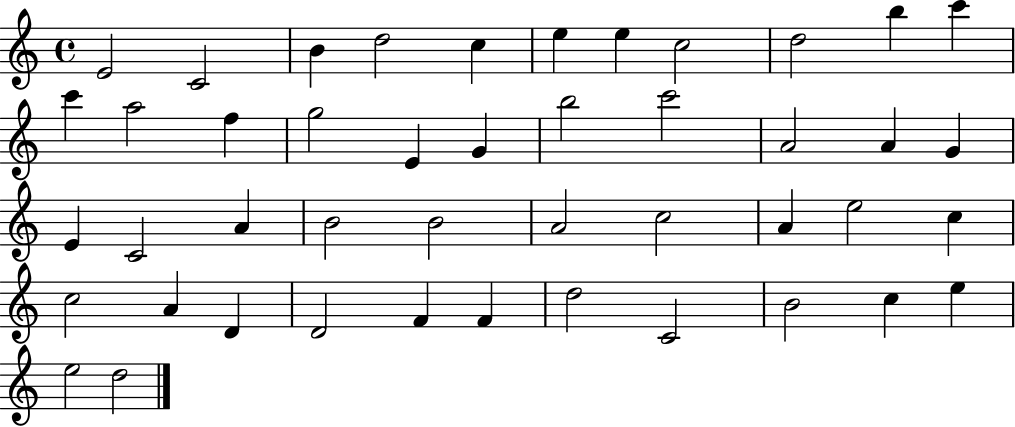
{
  \clef treble
  \time 4/4
  \defaultTimeSignature
  \key c \major
  e'2 c'2 | b'4 d''2 c''4 | e''4 e''4 c''2 | d''2 b''4 c'''4 | \break c'''4 a''2 f''4 | g''2 e'4 g'4 | b''2 c'''2 | a'2 a'4 g'4 | \break e'4 c'2 a'4 | b'2 b'2 | a'2 c''2 | a'4 e''2 c''4 | \break c''2 a'4 d'4 | d'2 f'4 f'4 | d''2 c'2 | b'2 c''4 e''4 | \break e''2 d''2 | \bar "|."
}